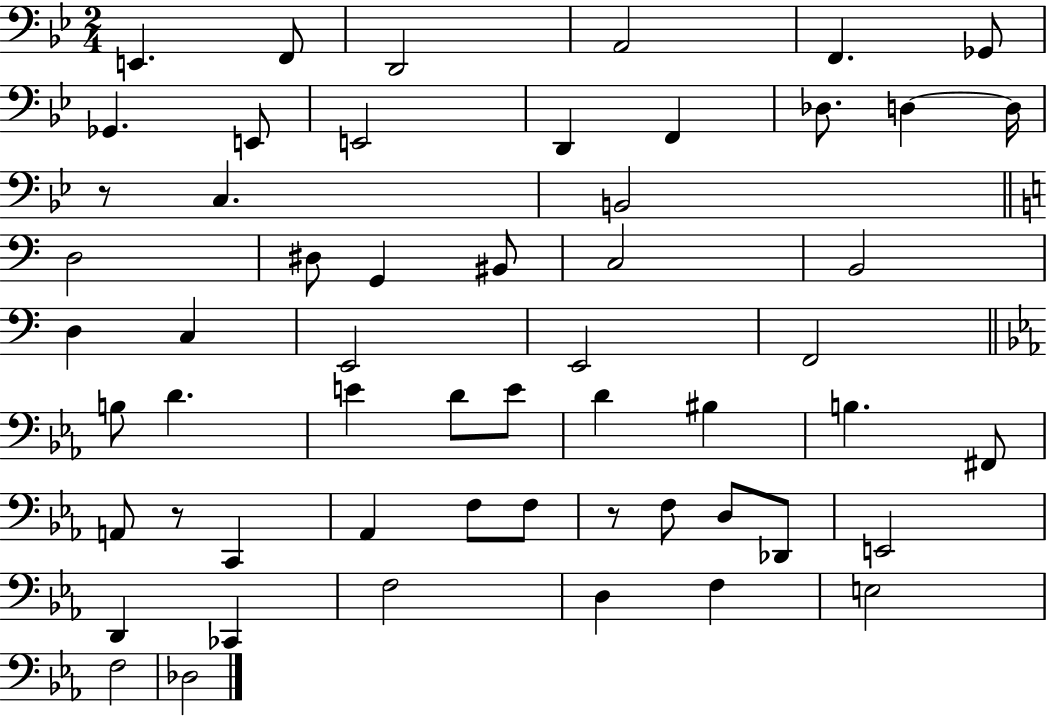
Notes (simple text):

E2/q. F2/e D2/h A2/h F2/q. Gb2/e Gb2/q. E2/e E2/h D2/q F2/q Db3/e. D3/q D3/s R/e C3/q. B2/h D3/h D#3/e G2/q B#2/e C3/h B2/h D3/q C3/q E2/h E2/h F2/h B3/e D4/q. E4/q D4/e E4/e D4/q B#3/q B3/q. F#2/e A2/e R/e C2/q Ab2/q F3/e F3/e R/e F3/e D3/e Db2/e E2/h D2/q Cb2/q F3/h D3/q F3/q E3/h F3/h Db3/h